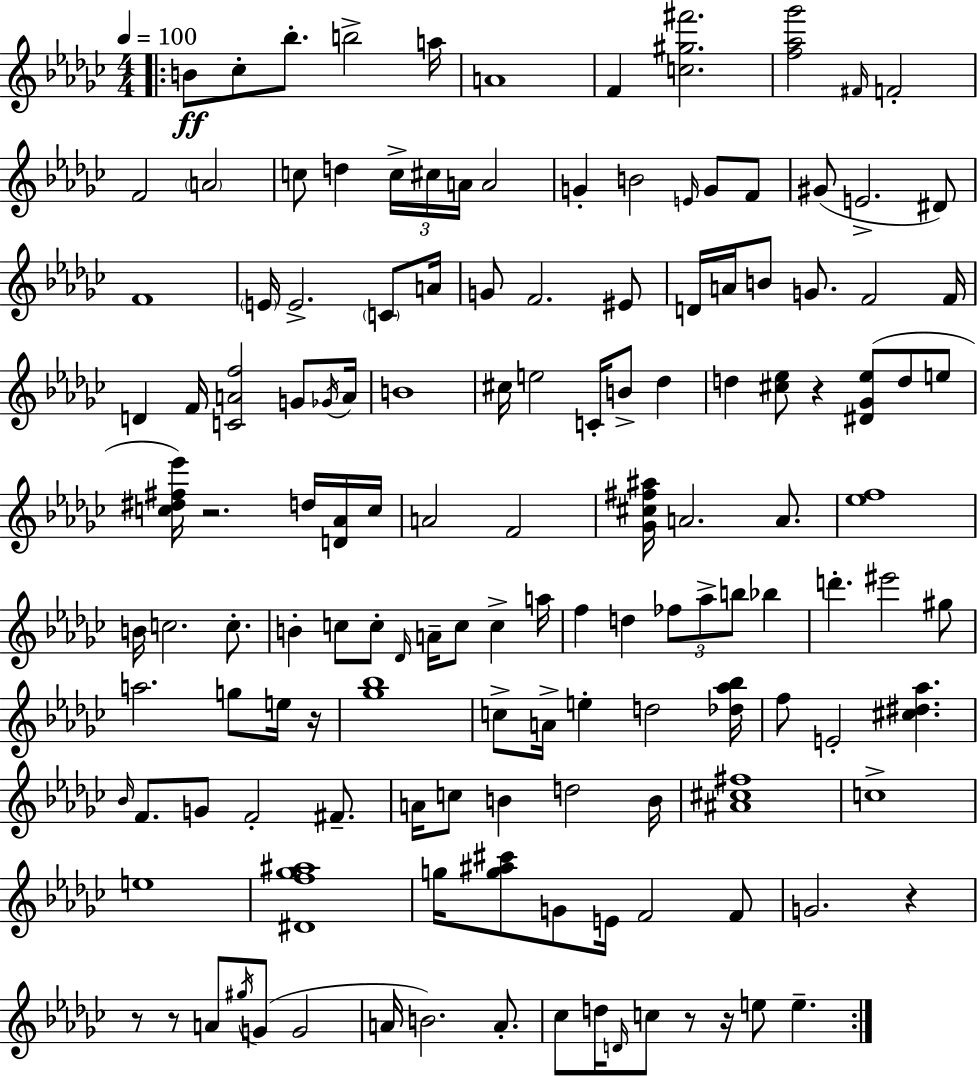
{
  \clef treble
  \numericTimeSignature
  \time 4/4
  \key ees \minor
  \tempo 4 = 100
  \repeat volta 2 { \bar ".|:" b'8\ff ces''8-. bes''8.-. b''2-> a''16 | a'1 | f'4 <c'' gis'' fis'''>2. | <f'' aes'' ges'''>2 \grace { fis'16 } f'2-. | \break f'2 \parenthesize a'2 | c''8 d''4 \tuplet 3/2 { c''16-> cis''16 a'16 } a'2 | g'4-. b'2 \grace { e'16 } g'8 f'8 | gis'8( e'2.-> dis'8) | \break f'1 | \parenthesize e'16 e'2.-> \parenthesize c'8 a'16 | g'8 f'2. eis'8 | d'16 a'16 b'8 g'8. f'2 f'16 | \break d'4 f'16 <c' a' f''>2 g'8 \acciaccatura { ges'16 } a'16 | b'1 | cis''16 e''2 c'16-. b'8-> des''4 | d''4 <cis'' ees''>8 r4 <dis' ges' ees''>8( d''8 e''8 | \break <c'' dis'' fis'' ees'''>16) r2. d''16 <d' aes'>16 c''16 | a'2 f'2 | <ges' cis'' fis'' ais''>16 a'2. a'8. | <ees'' f''>1 | \break b'16 c''2. c''8.-. | b'4-. c''8 c''8-. \grace { des'16 } a'16-- c''8 c''4-> a''16 | f''4 d''4 \tuplet 3/2 { fes''8 aes''8-> b''8 } bes''4 | d'''4.-. eis'''2 gis''8 | \break a''2. g''8 e''16 r16 | <ges'' bes''>1 | c''8-> a'16-> e''4-. d''2 <des'' aes'' bes''>16 | f''8 e'2-. <cis'' dis'' aes''>4. | \break \grace { bes'16 } f'8. g'8 f'2-. fis'8.-- | a'16 c''8 b'4 d''2 b'16 | <ais' cis'' fis''>1 | c''1-> | \break e''1 | <dis' f'' ges'' ais''>1 | g''16 <g'' ais'' cis'''>8 g'8 e'16 f'2 f'8 | g'2. r4 | \break r8 r8 a'8 \acciaccatura { gis''16 } g'8( g'2 | a'16 b'2.) a'8.-. | ces''8 d''16 \grace { d'16 } c''8 r8 r16 e''8 e''4.-- | }
}